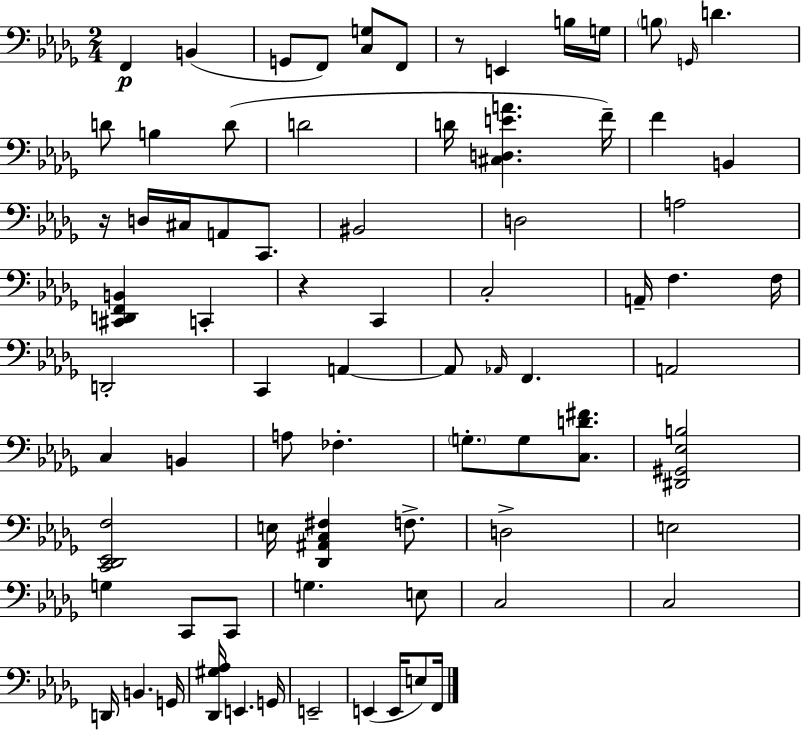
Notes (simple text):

F2/q B2/q G2/e F2/e [C3,G3]/e F2/e R/e E2/q B3/s G3/s B3/e {G2/s} D4/q. D4/e B3/q D4/e D4/h D4/s [C#3,D3,E4,A4]/q. F4/s F4/q B2/q R/s D3/s C#3/s A2/e C2/e. B#2/h D3/h A3/h [C#2,D2,F2,B2]/q C2/q R/q C2/q C3/h A2/s F3/q. F3/s D2/h C2/q A2/q A2/e {Ab2/s} F2/q. A2/h C3/q B2/q A3/e Fb3/q. G3/e. G3/e [C3,D4,F#4]/e. [D#2,G#2,Eb3,B3]/h [C2,Db2,Eb2,F3]/h E3/s [Db2,A#2,C3,F#3]/q F3/e. D3/h E3/h G3/q C2/e C2/e G3/q. E3/e C3/h C3/h D2/s B2/q. G2/s [Db2,G#3,Ab3]/s E2/q. G2/s E2/h E2/q E2/s E3/e F2/s